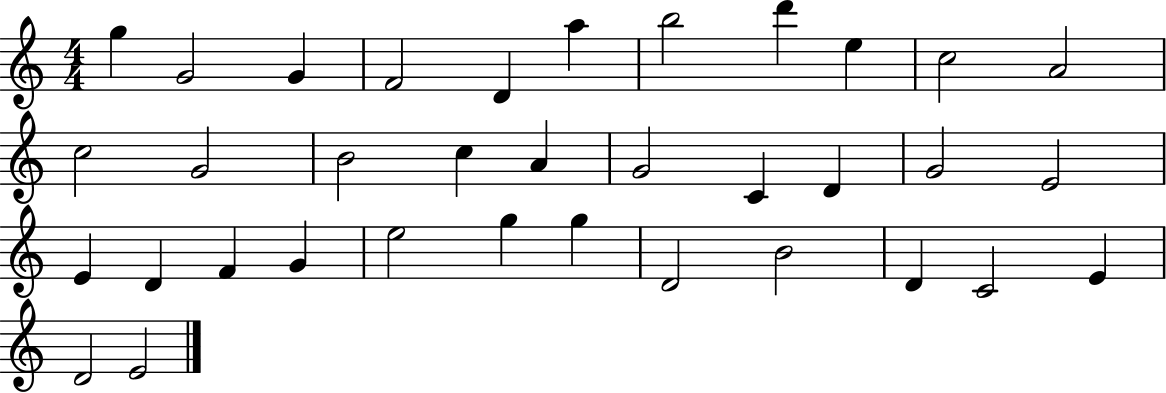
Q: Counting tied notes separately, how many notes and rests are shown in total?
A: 35